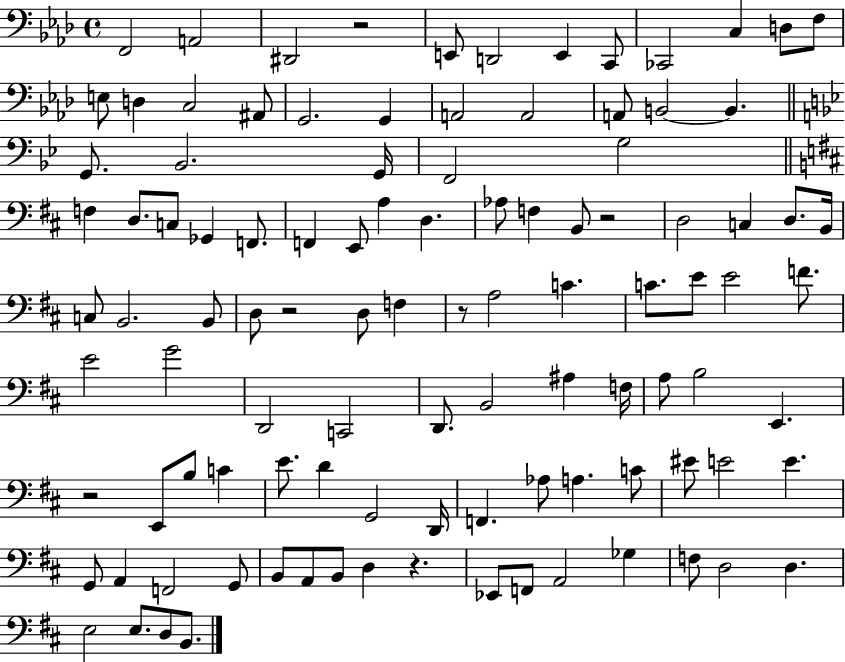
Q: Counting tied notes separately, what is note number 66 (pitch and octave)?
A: E2